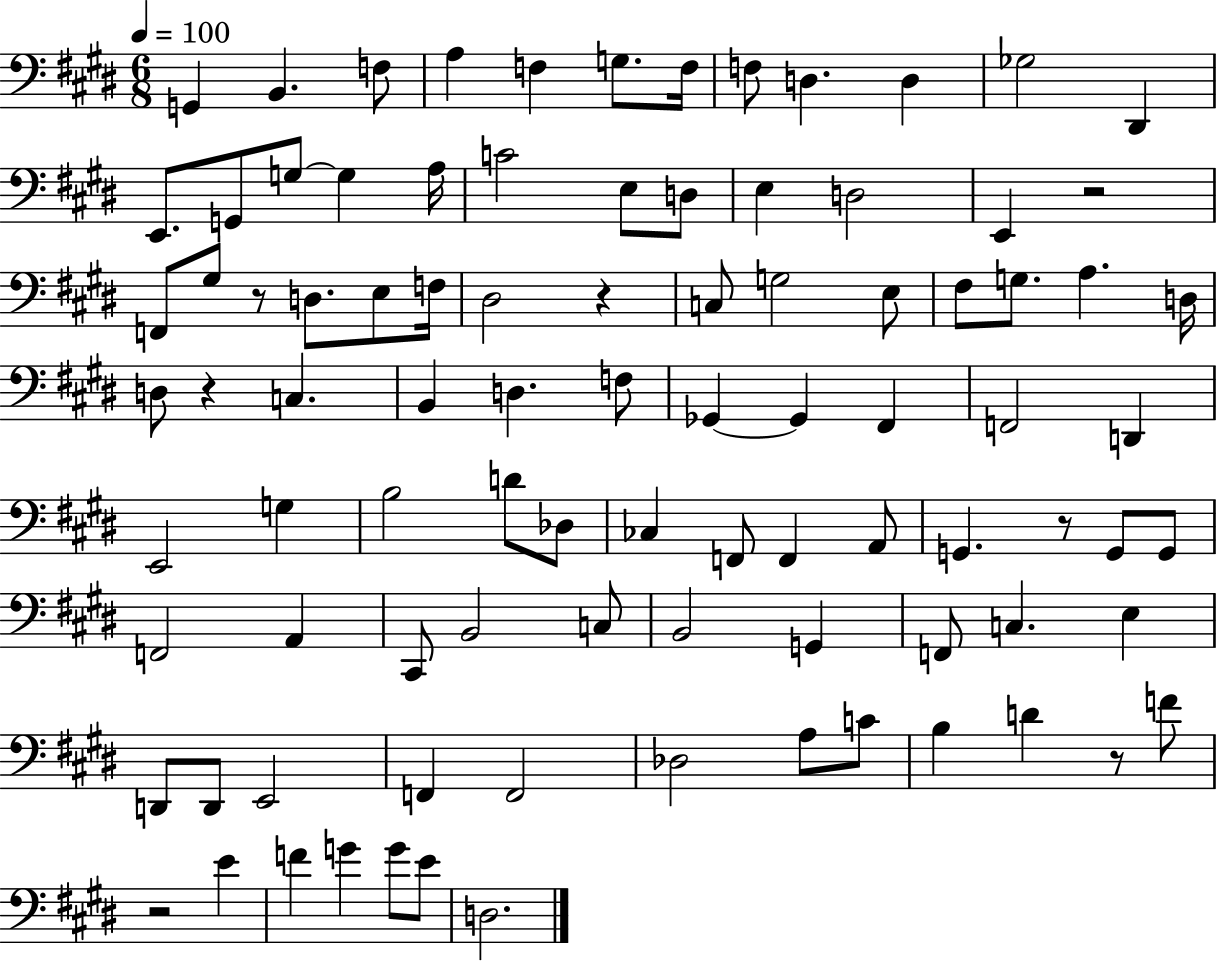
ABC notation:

X:1
T:
M:6/8
L:1/8
Q:1/4=100
K:E clef=bass
=G,,2 B,,3 =F, | A,2 =F,2 =G,3/2 =F,/2 | =F, =D,3 =D,2 | _G,4 D,,2 |
E,,3/2 =G,, =G,- =G,2 A,/2 | =C4 E, =D, | E,2 =D,4 | E,,2 z4 |
=F,, G, z =D,3/2 E, =F,/2 | D,4 z2 | =C, =G,4 E, | F, =G,3/2 A,3 =D,/2 |
=D, z2 =C,3 | B,,2 =D,3 =F, | _G,,2- _G,,2 F,,2 | =F,,4 =D,,2 |
E,,4 =G,2 | B,4 =D _D, | _C,2 =F,, =F,,2 A,, | =G,,3 z =G,, =G,, |
=F,,4 A,,2 | C,, B,,4 =C, | B,,4 =G,,2 | =F,, =C,3 E,2 |
=D,, =D,, E,,4 | =F,,2 =F,,4 | _D,4 A, =C | B,2 =D2 z =F |
z4 E2 | =F2 =G2 =G E | =D,6 |]